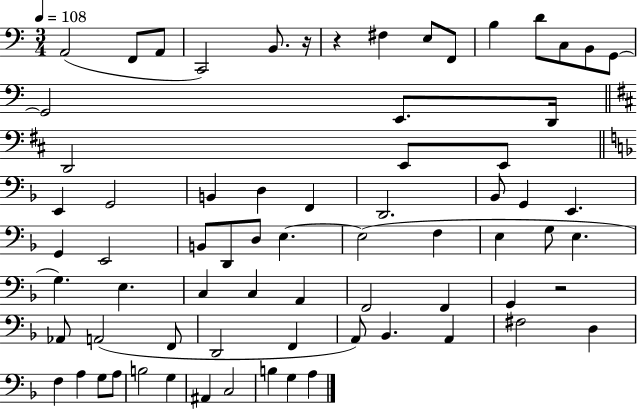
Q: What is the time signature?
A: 3/4